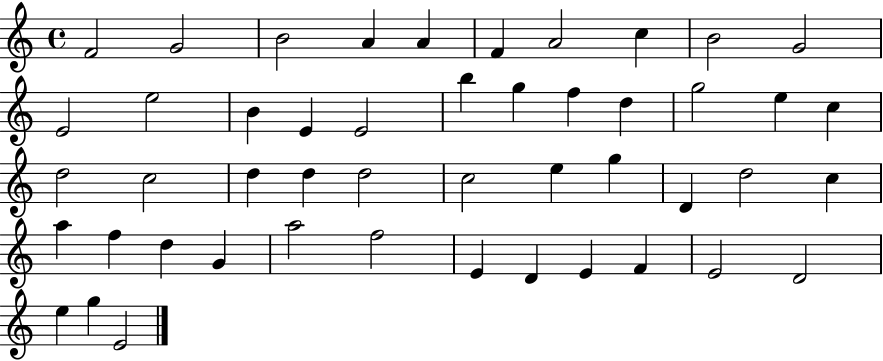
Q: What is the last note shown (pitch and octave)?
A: E4